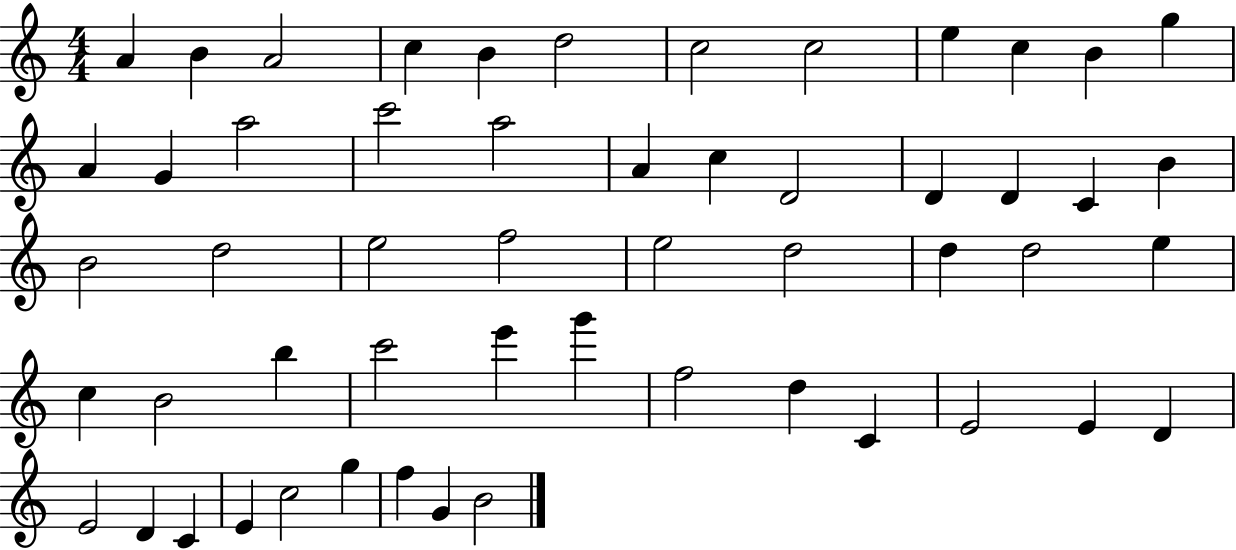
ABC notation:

X:1
T:
M:4/4
L:1/8
K:C
A2 B2 A4 | c2 B2 d4 | c4 c4 | e2 c2 B2 g2 |
A2 G2 a4 | c'4 a4 | A2 c2 D4 | D2 D2 C2 B2 |
B4 d4 | e4 f4 | e4 d4 | d2 d4 e2 |
c2 B4 b2 | c'4 e'2 g'2 | f4 d2 C2 | E4 E2 D2 |
E4 D2 C2 | E2 c4 g2 | f2 G2 B4 |]